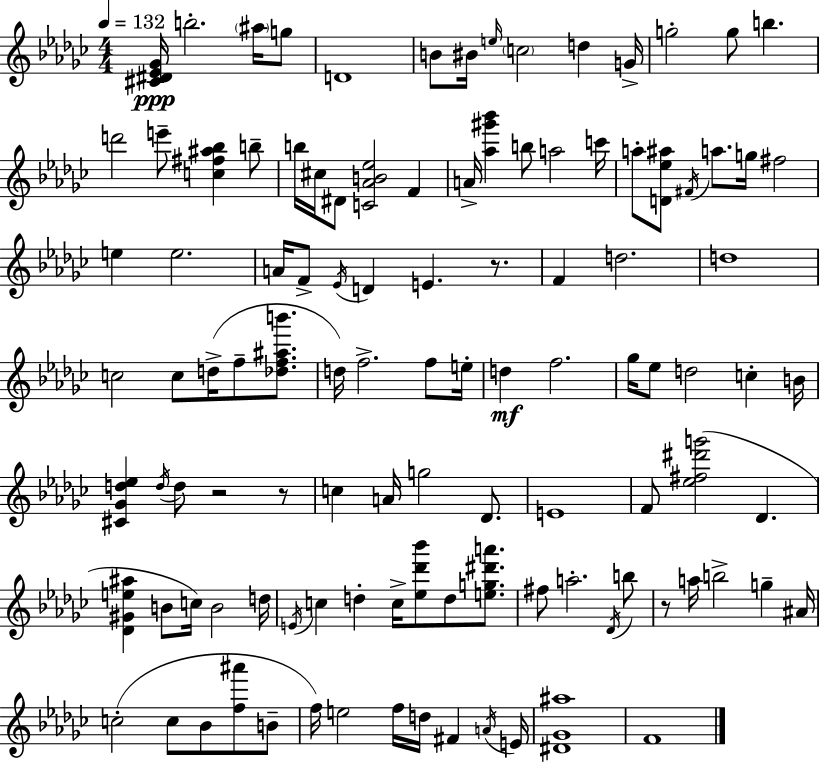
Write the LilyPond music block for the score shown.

{
  \clef treble
  \numericTimeSignature
  \time 4/4
  \key ees \minor
  \tempo 4 = 132
  <cis' dis' ees' ges'>16\ppp b''2.-. \parenthesize ais''16 g''8 | d'1 | b'8 bis'16 \grace { e''16 } \parenthesize c''2 d''4 g'16-> | g''2-. g''8 b''4. | \break d'''2 e'''8-- <c'' fis'' ais'' bes''>4 b''8-- | b''16 cis''16 dis'8 <c' aes' b' ees''>2 f'4 | a'16-> <aes'' gis''' bes'''>4 b''8 a''2 c'''16 | a''8-. <d' ees'' ais''>8 \acciaccatura { fis'16 } a''8. g''16 fis''2 | \break e''4 e''2. | a'16 f'8-> \acciaccatura { ees'16 } d'4 e'4. r8. | f'4 d''2. | d''1 | \break c''2 c''8 d''16->( f''8-- <des'' f'' ais'' b'''>8. | d''16) f''2.-> f''8 e''16-. | d''4\mf f''2. | ges''16 ees''8 d''2 c''4-. b'16 | \break <cis' ges' d'' ees''>4 \acciaccatura { d''16 } d''8 r2 r8 | c''4 a'16 g''2 des'8. | e'1 | f'8 <ees'' fis'' dis''' g'''>2( des'4. | \break <des' gis' e'' ais''>4 b'8 c''16) b'2 d''16 | \acciaccatura { e'16 } c''4 d''4-. c''16-> <ees'' des''' bes'''>8 d''8 <e'' g'' dis''' a'''>8. | fis''8 a''2.-. \acciaccatura { des'16 } b''8 | r8 a''16 b''2-> g''4-- ais'16 | \break c''2-.( c''8 bes'8 <f'' ais'''>8 b'8-- | f''16) e''2 f''16 d''16 fis'4 \acciaccatura { a'16 } e'16 | <dis' ges' ais''>1 | f'1 | \break \bar "|."
}